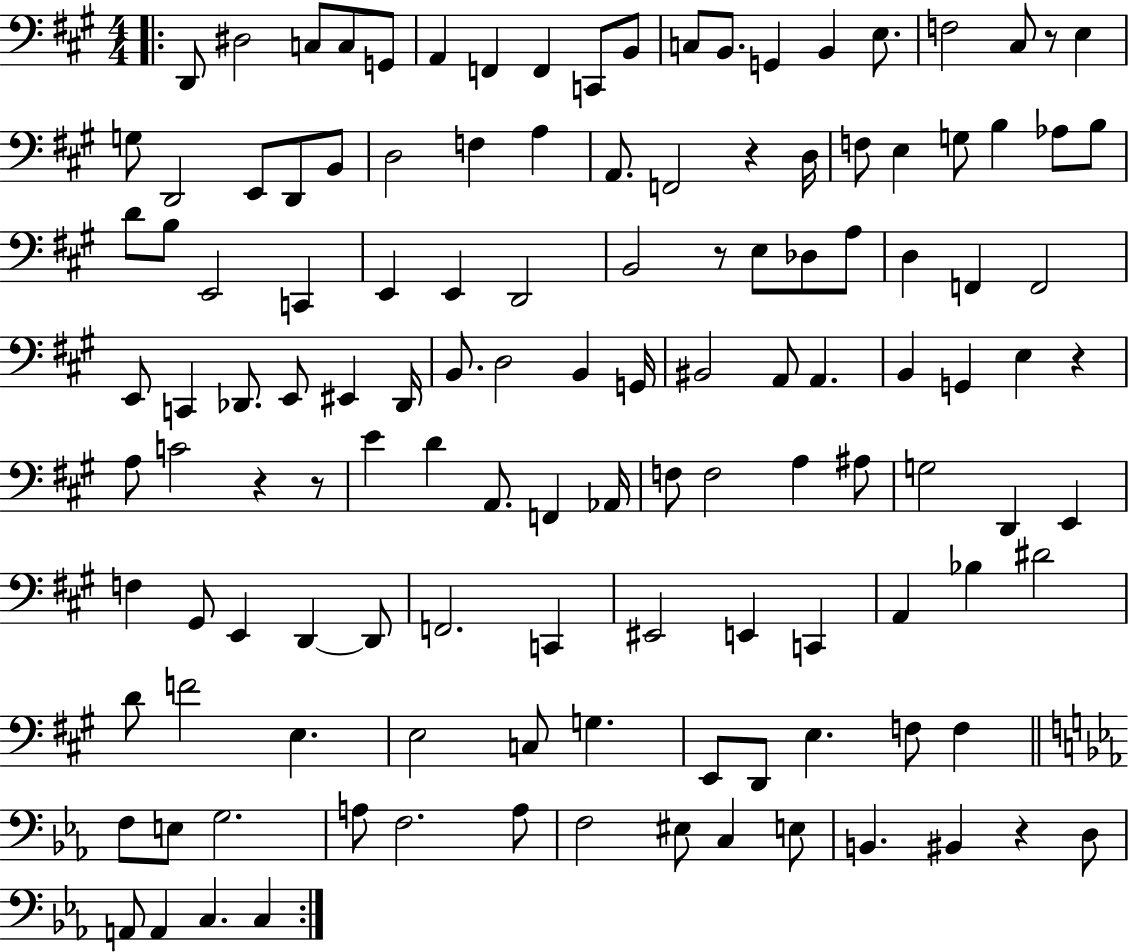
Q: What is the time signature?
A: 4/4